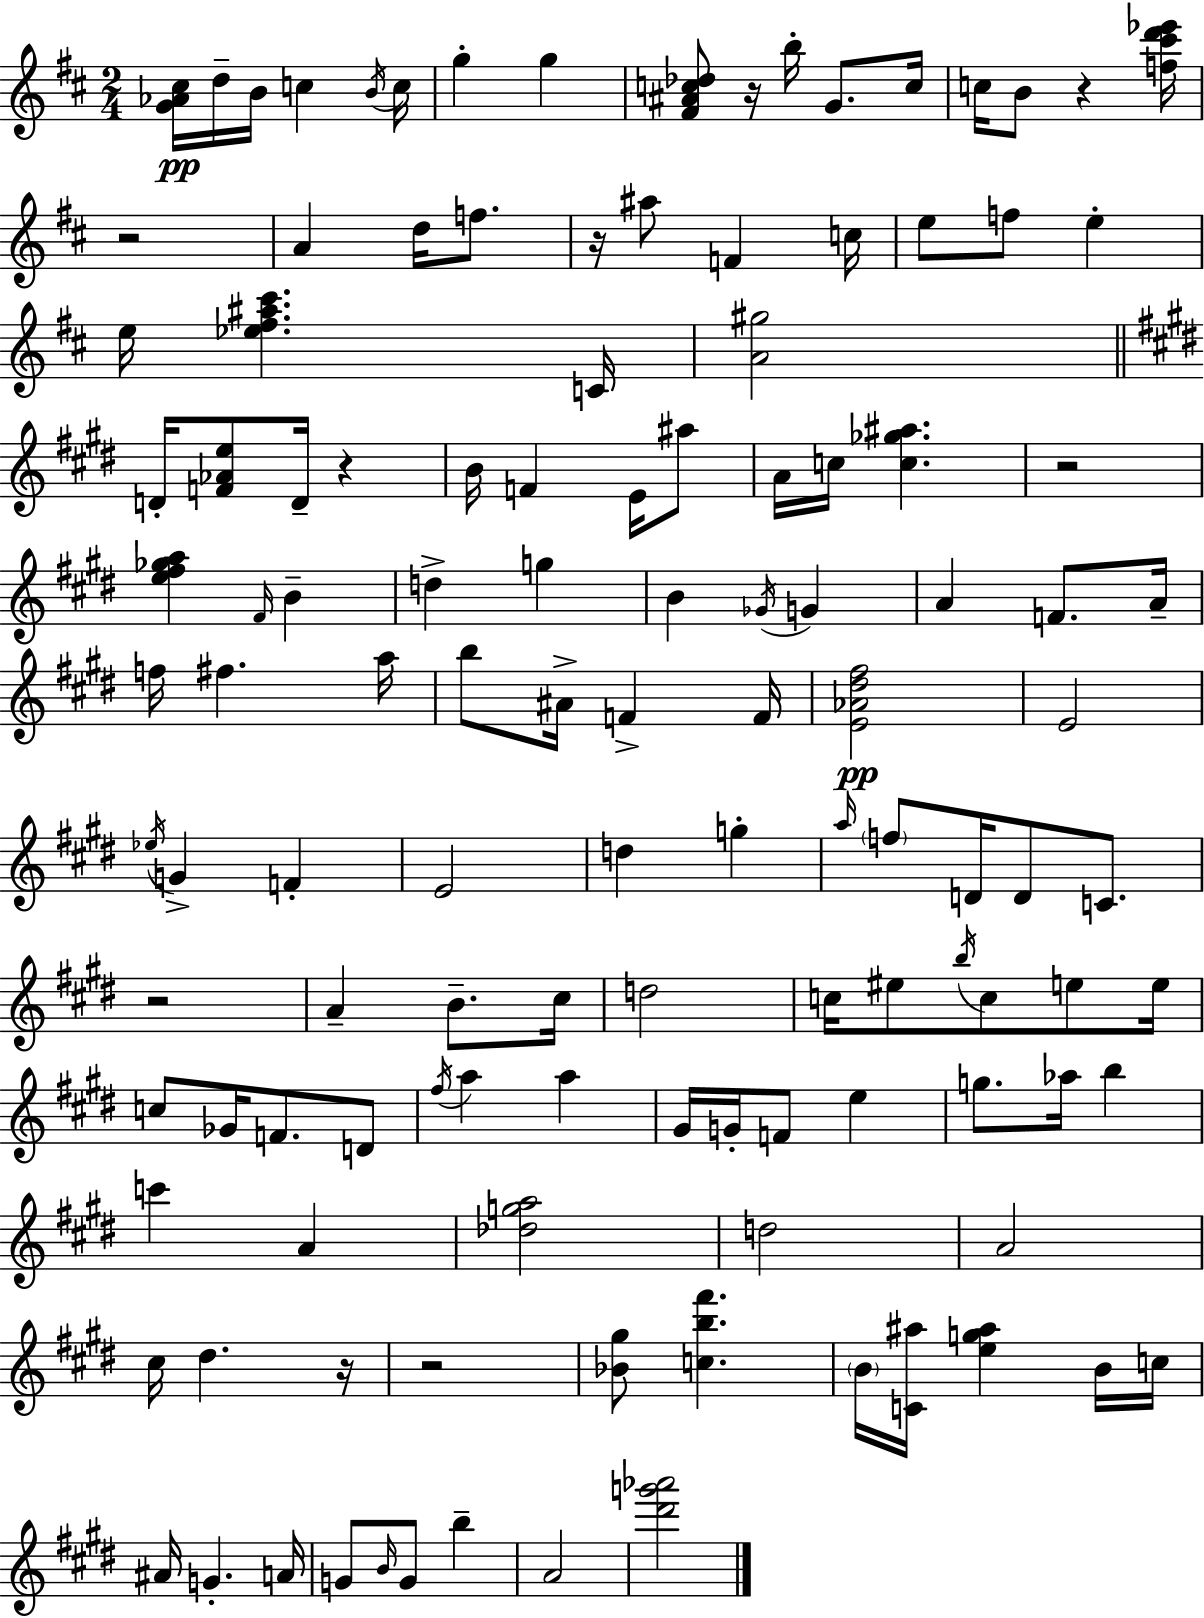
[G4,Ab4,C#5]/s D5/s B4/s C5/q {B4/s} C5/s G5/q G5/q [F#4,A#4,C5,Db5]/e R/s B5/s G4/e. C5/s C5/s B4/e R/q [F5,C#6,D6,Eb6]/s R/h A4/q D5/s F5/e. R/s A#5/e F4/q C5/s E5/e F5/e E5/q E5/s [Eb5,F#5,A#5,C#6]/q. C4/s [A4,G#5]/h D4/s [F4,Ab4,E5]/e D4/s R/q B4/s F4/q E4/s A#5/e A4/s C5/s [C5,Gb5,A#5]/q. R/h [E5,F#5,Gb5,A5]/q {F#4/s} B4/q D5/q G5/q B4/q {Gb4/s} G4/q A4/q F4/e. A4/s F5/s F#5/q. A5/s B5/e A#4/s F4/q F4/s [E4,Ab4,D#5,F#5]/h E4/h {Eb5/s} G4/q F4/q E4/h D5/q G5/q {A5/s} F5/e D4/s D4/e C4/e. R/h A4/q B4/e. C#5/s D5/h C5/s E#5/e {B5/s} C5/e E5/e E5/s C5/e Gb4/s F4/e. D4/e {F#5/s} A5/q A5/q G#4/s G4/s F4/e E5/q G5/e. Ab5/s B5/q C6/q A4/q [Db5,G5,A5]/h D5/h A4/h C#5/s D#5/q. R/s R/h [Bb4,G#5]/e [C5,B5,F#6]/q. B4/s [C4,A#5]/s [E5,G5,A#5]/q B4/s C5/s A#4/s G4/q. A4/s G4/e {B4/s} G4/e B5/q A4/h [D#6,G6,Ab6]/h